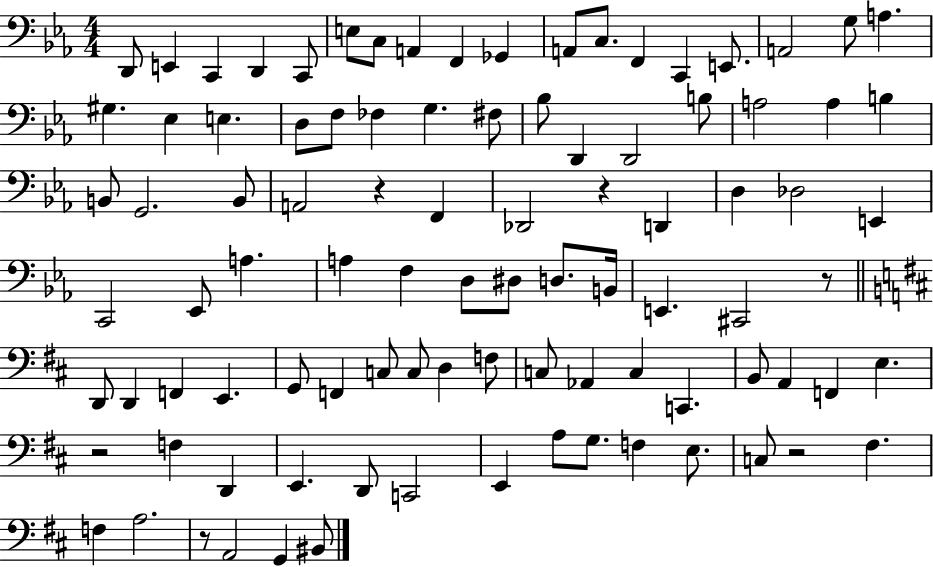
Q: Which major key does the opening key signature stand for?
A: Eb major